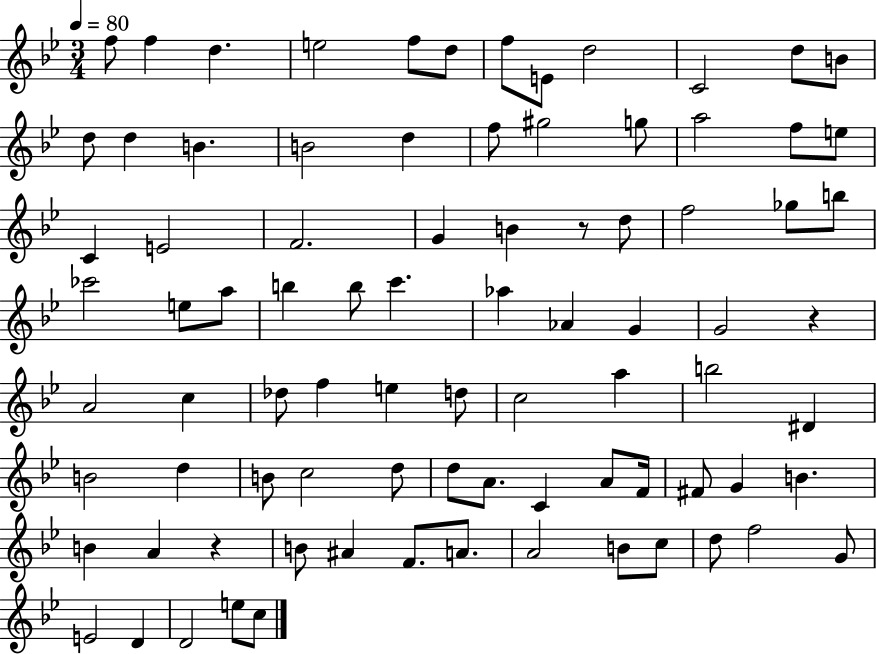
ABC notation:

X:1
T:
M:3/4
L:1/8
Q:1/4=80
K:Bb
f f2 d3 | =e4 f d | f =E d4 | C4 d =B |
d d2 =B3 | =B4 d2 | f ^g4 =g | a4 f =e |
C2 =E4 | F6 | G2 =B2 z d | f4 _g =b |
_c'4 =e a | =b2 =b c'3 | _a2 _A2 G2 | G4 z2 |
A4 c2 | _d f2 =e2 =d | c4 a2 | =b4 ^D2 |
=B4 d2 | =B c4 d | d A3/2 C2 A F/2 | ^F G2 =B3 |
=B2 A2 z2 | =B ^A2 F3/2 =A3/2 | A4 =B c | d f4 G |
=E4 D2 | D4 =e c |]